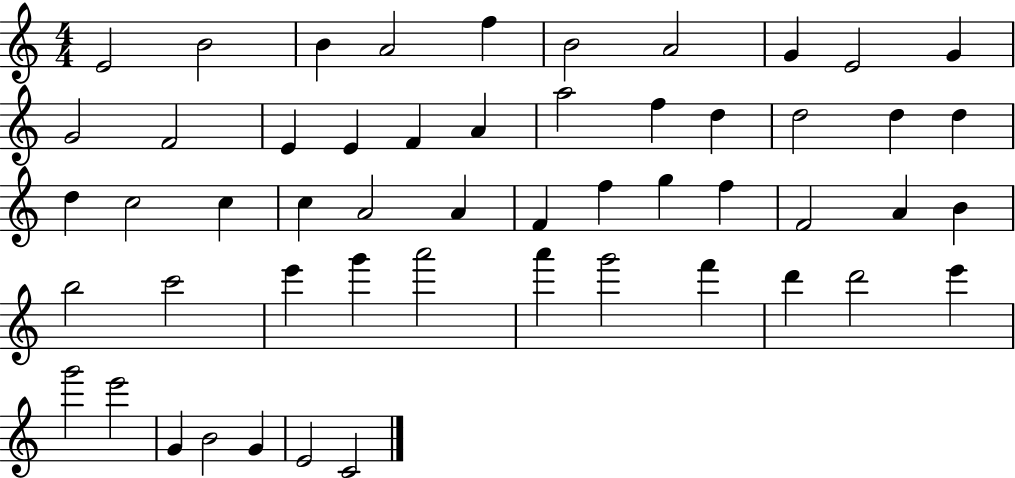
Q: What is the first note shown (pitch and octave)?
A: E4